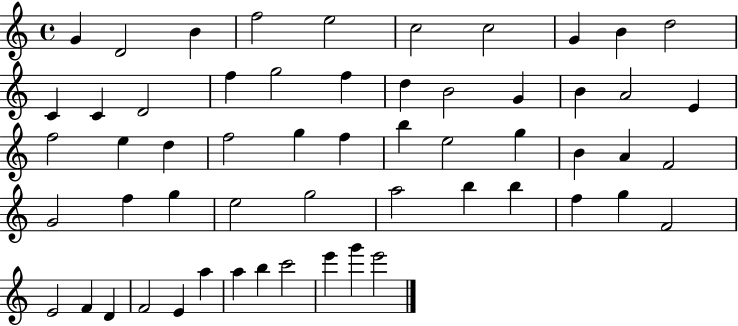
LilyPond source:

{
  \clef treble
  \time 4/4
  \defaultTimeSignature
  \key c \major
  g'4 d'2 b'4 | f''2 e''2 | c''2 c''2 | g'4 b'4 d''2 | \break c'4 c'4 d'2 | f''4 g''2 f''4 | d''4 b'2 g'4 | b'4 a'2 e'4 | \break f''2 e''4 d''4 | f''2 g''4 f''4 | b''4 e''2 g''4 | b'4 a'4 f'2 | \break g'2 f''4 g''4 | e''2 g''2 | a''2 b''4 b''4 | f''4 g''4 f'2 | \break e'2 f'4 d'4 | f'2 e'4 a''4 | a''4 b''4 c'''2 | e'''4 g'''4 e'''2 | \break \bar "|."
}